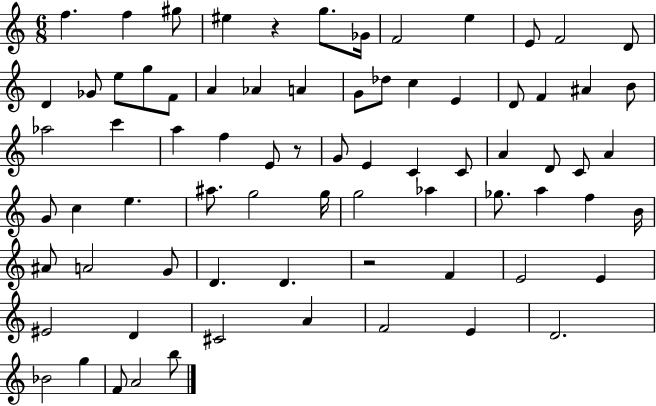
F5/q. F5/q G#5/e E#5/q R/q G5/e. Gb4/s F4/h E5/q E4/e F4/h D4/e D4/q Gb4/e E5/e G5/e F4/e A4/q Ab4/q A4/q G4/e Db5/e C5/q E4/q D4/e F4/q A#4/q B4/e Ab5/h C6/q A5/q F5/q E4/e R/e G4/e E4/q C4/q C4/e A4/q D4/e C4/e A4/q G4/e C5/q E5/q. A#5/e. G5/h G5/s G5/h Ab5/q Gb5/e. A5/q F5/q B4/s A#4/e A4/h G4/e D4/q. D4/q. R/h F4/q E4/h E4/q E#4/h D4/q C#4/h A4/q F4/h E4/q D4/h. Bb4/h G5/q F4/e A4/h B5/e